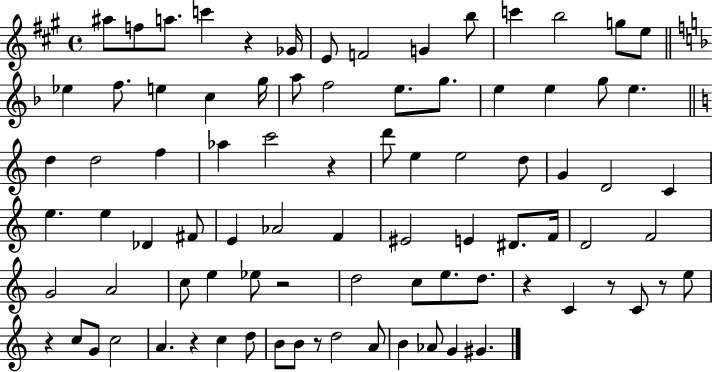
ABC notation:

X:1
T:
M:C
L:1/8
K:A
^a =f =a3/2 =c'2 z2 _G/2 | E =F4 =G2 b | =c'2 b4 =g e ||
K:Dm
_e2 f3/2 =e2 c2 g/2 | a f4 e3/2 g3/2 | e2 e2 g e3 ||
K:C
d2 d4 f2 | _a2 c'4 z2 | d' e2 e4 d | G2 D4 C2 |
e3 e2 _D2 ^F | E2 _A4 F2 | ^E4 =E2 ^D3/2 F/2 | D4 F4 |
G4 A4 | c e2 _e z4 | d4 c e3/2 d3/2 | z2 C2 z C z e |
z2 c G c4 | A3 z2 c2 d | B B z d4 A | B2 _A G2 ^G3 |]